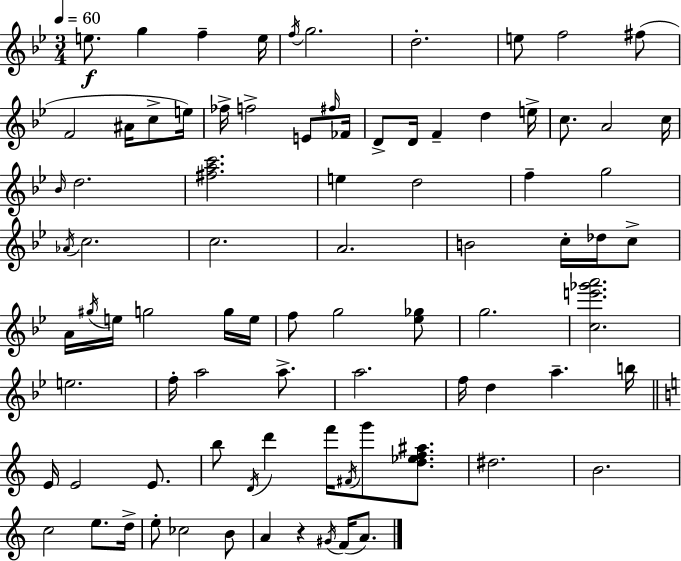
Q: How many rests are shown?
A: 1